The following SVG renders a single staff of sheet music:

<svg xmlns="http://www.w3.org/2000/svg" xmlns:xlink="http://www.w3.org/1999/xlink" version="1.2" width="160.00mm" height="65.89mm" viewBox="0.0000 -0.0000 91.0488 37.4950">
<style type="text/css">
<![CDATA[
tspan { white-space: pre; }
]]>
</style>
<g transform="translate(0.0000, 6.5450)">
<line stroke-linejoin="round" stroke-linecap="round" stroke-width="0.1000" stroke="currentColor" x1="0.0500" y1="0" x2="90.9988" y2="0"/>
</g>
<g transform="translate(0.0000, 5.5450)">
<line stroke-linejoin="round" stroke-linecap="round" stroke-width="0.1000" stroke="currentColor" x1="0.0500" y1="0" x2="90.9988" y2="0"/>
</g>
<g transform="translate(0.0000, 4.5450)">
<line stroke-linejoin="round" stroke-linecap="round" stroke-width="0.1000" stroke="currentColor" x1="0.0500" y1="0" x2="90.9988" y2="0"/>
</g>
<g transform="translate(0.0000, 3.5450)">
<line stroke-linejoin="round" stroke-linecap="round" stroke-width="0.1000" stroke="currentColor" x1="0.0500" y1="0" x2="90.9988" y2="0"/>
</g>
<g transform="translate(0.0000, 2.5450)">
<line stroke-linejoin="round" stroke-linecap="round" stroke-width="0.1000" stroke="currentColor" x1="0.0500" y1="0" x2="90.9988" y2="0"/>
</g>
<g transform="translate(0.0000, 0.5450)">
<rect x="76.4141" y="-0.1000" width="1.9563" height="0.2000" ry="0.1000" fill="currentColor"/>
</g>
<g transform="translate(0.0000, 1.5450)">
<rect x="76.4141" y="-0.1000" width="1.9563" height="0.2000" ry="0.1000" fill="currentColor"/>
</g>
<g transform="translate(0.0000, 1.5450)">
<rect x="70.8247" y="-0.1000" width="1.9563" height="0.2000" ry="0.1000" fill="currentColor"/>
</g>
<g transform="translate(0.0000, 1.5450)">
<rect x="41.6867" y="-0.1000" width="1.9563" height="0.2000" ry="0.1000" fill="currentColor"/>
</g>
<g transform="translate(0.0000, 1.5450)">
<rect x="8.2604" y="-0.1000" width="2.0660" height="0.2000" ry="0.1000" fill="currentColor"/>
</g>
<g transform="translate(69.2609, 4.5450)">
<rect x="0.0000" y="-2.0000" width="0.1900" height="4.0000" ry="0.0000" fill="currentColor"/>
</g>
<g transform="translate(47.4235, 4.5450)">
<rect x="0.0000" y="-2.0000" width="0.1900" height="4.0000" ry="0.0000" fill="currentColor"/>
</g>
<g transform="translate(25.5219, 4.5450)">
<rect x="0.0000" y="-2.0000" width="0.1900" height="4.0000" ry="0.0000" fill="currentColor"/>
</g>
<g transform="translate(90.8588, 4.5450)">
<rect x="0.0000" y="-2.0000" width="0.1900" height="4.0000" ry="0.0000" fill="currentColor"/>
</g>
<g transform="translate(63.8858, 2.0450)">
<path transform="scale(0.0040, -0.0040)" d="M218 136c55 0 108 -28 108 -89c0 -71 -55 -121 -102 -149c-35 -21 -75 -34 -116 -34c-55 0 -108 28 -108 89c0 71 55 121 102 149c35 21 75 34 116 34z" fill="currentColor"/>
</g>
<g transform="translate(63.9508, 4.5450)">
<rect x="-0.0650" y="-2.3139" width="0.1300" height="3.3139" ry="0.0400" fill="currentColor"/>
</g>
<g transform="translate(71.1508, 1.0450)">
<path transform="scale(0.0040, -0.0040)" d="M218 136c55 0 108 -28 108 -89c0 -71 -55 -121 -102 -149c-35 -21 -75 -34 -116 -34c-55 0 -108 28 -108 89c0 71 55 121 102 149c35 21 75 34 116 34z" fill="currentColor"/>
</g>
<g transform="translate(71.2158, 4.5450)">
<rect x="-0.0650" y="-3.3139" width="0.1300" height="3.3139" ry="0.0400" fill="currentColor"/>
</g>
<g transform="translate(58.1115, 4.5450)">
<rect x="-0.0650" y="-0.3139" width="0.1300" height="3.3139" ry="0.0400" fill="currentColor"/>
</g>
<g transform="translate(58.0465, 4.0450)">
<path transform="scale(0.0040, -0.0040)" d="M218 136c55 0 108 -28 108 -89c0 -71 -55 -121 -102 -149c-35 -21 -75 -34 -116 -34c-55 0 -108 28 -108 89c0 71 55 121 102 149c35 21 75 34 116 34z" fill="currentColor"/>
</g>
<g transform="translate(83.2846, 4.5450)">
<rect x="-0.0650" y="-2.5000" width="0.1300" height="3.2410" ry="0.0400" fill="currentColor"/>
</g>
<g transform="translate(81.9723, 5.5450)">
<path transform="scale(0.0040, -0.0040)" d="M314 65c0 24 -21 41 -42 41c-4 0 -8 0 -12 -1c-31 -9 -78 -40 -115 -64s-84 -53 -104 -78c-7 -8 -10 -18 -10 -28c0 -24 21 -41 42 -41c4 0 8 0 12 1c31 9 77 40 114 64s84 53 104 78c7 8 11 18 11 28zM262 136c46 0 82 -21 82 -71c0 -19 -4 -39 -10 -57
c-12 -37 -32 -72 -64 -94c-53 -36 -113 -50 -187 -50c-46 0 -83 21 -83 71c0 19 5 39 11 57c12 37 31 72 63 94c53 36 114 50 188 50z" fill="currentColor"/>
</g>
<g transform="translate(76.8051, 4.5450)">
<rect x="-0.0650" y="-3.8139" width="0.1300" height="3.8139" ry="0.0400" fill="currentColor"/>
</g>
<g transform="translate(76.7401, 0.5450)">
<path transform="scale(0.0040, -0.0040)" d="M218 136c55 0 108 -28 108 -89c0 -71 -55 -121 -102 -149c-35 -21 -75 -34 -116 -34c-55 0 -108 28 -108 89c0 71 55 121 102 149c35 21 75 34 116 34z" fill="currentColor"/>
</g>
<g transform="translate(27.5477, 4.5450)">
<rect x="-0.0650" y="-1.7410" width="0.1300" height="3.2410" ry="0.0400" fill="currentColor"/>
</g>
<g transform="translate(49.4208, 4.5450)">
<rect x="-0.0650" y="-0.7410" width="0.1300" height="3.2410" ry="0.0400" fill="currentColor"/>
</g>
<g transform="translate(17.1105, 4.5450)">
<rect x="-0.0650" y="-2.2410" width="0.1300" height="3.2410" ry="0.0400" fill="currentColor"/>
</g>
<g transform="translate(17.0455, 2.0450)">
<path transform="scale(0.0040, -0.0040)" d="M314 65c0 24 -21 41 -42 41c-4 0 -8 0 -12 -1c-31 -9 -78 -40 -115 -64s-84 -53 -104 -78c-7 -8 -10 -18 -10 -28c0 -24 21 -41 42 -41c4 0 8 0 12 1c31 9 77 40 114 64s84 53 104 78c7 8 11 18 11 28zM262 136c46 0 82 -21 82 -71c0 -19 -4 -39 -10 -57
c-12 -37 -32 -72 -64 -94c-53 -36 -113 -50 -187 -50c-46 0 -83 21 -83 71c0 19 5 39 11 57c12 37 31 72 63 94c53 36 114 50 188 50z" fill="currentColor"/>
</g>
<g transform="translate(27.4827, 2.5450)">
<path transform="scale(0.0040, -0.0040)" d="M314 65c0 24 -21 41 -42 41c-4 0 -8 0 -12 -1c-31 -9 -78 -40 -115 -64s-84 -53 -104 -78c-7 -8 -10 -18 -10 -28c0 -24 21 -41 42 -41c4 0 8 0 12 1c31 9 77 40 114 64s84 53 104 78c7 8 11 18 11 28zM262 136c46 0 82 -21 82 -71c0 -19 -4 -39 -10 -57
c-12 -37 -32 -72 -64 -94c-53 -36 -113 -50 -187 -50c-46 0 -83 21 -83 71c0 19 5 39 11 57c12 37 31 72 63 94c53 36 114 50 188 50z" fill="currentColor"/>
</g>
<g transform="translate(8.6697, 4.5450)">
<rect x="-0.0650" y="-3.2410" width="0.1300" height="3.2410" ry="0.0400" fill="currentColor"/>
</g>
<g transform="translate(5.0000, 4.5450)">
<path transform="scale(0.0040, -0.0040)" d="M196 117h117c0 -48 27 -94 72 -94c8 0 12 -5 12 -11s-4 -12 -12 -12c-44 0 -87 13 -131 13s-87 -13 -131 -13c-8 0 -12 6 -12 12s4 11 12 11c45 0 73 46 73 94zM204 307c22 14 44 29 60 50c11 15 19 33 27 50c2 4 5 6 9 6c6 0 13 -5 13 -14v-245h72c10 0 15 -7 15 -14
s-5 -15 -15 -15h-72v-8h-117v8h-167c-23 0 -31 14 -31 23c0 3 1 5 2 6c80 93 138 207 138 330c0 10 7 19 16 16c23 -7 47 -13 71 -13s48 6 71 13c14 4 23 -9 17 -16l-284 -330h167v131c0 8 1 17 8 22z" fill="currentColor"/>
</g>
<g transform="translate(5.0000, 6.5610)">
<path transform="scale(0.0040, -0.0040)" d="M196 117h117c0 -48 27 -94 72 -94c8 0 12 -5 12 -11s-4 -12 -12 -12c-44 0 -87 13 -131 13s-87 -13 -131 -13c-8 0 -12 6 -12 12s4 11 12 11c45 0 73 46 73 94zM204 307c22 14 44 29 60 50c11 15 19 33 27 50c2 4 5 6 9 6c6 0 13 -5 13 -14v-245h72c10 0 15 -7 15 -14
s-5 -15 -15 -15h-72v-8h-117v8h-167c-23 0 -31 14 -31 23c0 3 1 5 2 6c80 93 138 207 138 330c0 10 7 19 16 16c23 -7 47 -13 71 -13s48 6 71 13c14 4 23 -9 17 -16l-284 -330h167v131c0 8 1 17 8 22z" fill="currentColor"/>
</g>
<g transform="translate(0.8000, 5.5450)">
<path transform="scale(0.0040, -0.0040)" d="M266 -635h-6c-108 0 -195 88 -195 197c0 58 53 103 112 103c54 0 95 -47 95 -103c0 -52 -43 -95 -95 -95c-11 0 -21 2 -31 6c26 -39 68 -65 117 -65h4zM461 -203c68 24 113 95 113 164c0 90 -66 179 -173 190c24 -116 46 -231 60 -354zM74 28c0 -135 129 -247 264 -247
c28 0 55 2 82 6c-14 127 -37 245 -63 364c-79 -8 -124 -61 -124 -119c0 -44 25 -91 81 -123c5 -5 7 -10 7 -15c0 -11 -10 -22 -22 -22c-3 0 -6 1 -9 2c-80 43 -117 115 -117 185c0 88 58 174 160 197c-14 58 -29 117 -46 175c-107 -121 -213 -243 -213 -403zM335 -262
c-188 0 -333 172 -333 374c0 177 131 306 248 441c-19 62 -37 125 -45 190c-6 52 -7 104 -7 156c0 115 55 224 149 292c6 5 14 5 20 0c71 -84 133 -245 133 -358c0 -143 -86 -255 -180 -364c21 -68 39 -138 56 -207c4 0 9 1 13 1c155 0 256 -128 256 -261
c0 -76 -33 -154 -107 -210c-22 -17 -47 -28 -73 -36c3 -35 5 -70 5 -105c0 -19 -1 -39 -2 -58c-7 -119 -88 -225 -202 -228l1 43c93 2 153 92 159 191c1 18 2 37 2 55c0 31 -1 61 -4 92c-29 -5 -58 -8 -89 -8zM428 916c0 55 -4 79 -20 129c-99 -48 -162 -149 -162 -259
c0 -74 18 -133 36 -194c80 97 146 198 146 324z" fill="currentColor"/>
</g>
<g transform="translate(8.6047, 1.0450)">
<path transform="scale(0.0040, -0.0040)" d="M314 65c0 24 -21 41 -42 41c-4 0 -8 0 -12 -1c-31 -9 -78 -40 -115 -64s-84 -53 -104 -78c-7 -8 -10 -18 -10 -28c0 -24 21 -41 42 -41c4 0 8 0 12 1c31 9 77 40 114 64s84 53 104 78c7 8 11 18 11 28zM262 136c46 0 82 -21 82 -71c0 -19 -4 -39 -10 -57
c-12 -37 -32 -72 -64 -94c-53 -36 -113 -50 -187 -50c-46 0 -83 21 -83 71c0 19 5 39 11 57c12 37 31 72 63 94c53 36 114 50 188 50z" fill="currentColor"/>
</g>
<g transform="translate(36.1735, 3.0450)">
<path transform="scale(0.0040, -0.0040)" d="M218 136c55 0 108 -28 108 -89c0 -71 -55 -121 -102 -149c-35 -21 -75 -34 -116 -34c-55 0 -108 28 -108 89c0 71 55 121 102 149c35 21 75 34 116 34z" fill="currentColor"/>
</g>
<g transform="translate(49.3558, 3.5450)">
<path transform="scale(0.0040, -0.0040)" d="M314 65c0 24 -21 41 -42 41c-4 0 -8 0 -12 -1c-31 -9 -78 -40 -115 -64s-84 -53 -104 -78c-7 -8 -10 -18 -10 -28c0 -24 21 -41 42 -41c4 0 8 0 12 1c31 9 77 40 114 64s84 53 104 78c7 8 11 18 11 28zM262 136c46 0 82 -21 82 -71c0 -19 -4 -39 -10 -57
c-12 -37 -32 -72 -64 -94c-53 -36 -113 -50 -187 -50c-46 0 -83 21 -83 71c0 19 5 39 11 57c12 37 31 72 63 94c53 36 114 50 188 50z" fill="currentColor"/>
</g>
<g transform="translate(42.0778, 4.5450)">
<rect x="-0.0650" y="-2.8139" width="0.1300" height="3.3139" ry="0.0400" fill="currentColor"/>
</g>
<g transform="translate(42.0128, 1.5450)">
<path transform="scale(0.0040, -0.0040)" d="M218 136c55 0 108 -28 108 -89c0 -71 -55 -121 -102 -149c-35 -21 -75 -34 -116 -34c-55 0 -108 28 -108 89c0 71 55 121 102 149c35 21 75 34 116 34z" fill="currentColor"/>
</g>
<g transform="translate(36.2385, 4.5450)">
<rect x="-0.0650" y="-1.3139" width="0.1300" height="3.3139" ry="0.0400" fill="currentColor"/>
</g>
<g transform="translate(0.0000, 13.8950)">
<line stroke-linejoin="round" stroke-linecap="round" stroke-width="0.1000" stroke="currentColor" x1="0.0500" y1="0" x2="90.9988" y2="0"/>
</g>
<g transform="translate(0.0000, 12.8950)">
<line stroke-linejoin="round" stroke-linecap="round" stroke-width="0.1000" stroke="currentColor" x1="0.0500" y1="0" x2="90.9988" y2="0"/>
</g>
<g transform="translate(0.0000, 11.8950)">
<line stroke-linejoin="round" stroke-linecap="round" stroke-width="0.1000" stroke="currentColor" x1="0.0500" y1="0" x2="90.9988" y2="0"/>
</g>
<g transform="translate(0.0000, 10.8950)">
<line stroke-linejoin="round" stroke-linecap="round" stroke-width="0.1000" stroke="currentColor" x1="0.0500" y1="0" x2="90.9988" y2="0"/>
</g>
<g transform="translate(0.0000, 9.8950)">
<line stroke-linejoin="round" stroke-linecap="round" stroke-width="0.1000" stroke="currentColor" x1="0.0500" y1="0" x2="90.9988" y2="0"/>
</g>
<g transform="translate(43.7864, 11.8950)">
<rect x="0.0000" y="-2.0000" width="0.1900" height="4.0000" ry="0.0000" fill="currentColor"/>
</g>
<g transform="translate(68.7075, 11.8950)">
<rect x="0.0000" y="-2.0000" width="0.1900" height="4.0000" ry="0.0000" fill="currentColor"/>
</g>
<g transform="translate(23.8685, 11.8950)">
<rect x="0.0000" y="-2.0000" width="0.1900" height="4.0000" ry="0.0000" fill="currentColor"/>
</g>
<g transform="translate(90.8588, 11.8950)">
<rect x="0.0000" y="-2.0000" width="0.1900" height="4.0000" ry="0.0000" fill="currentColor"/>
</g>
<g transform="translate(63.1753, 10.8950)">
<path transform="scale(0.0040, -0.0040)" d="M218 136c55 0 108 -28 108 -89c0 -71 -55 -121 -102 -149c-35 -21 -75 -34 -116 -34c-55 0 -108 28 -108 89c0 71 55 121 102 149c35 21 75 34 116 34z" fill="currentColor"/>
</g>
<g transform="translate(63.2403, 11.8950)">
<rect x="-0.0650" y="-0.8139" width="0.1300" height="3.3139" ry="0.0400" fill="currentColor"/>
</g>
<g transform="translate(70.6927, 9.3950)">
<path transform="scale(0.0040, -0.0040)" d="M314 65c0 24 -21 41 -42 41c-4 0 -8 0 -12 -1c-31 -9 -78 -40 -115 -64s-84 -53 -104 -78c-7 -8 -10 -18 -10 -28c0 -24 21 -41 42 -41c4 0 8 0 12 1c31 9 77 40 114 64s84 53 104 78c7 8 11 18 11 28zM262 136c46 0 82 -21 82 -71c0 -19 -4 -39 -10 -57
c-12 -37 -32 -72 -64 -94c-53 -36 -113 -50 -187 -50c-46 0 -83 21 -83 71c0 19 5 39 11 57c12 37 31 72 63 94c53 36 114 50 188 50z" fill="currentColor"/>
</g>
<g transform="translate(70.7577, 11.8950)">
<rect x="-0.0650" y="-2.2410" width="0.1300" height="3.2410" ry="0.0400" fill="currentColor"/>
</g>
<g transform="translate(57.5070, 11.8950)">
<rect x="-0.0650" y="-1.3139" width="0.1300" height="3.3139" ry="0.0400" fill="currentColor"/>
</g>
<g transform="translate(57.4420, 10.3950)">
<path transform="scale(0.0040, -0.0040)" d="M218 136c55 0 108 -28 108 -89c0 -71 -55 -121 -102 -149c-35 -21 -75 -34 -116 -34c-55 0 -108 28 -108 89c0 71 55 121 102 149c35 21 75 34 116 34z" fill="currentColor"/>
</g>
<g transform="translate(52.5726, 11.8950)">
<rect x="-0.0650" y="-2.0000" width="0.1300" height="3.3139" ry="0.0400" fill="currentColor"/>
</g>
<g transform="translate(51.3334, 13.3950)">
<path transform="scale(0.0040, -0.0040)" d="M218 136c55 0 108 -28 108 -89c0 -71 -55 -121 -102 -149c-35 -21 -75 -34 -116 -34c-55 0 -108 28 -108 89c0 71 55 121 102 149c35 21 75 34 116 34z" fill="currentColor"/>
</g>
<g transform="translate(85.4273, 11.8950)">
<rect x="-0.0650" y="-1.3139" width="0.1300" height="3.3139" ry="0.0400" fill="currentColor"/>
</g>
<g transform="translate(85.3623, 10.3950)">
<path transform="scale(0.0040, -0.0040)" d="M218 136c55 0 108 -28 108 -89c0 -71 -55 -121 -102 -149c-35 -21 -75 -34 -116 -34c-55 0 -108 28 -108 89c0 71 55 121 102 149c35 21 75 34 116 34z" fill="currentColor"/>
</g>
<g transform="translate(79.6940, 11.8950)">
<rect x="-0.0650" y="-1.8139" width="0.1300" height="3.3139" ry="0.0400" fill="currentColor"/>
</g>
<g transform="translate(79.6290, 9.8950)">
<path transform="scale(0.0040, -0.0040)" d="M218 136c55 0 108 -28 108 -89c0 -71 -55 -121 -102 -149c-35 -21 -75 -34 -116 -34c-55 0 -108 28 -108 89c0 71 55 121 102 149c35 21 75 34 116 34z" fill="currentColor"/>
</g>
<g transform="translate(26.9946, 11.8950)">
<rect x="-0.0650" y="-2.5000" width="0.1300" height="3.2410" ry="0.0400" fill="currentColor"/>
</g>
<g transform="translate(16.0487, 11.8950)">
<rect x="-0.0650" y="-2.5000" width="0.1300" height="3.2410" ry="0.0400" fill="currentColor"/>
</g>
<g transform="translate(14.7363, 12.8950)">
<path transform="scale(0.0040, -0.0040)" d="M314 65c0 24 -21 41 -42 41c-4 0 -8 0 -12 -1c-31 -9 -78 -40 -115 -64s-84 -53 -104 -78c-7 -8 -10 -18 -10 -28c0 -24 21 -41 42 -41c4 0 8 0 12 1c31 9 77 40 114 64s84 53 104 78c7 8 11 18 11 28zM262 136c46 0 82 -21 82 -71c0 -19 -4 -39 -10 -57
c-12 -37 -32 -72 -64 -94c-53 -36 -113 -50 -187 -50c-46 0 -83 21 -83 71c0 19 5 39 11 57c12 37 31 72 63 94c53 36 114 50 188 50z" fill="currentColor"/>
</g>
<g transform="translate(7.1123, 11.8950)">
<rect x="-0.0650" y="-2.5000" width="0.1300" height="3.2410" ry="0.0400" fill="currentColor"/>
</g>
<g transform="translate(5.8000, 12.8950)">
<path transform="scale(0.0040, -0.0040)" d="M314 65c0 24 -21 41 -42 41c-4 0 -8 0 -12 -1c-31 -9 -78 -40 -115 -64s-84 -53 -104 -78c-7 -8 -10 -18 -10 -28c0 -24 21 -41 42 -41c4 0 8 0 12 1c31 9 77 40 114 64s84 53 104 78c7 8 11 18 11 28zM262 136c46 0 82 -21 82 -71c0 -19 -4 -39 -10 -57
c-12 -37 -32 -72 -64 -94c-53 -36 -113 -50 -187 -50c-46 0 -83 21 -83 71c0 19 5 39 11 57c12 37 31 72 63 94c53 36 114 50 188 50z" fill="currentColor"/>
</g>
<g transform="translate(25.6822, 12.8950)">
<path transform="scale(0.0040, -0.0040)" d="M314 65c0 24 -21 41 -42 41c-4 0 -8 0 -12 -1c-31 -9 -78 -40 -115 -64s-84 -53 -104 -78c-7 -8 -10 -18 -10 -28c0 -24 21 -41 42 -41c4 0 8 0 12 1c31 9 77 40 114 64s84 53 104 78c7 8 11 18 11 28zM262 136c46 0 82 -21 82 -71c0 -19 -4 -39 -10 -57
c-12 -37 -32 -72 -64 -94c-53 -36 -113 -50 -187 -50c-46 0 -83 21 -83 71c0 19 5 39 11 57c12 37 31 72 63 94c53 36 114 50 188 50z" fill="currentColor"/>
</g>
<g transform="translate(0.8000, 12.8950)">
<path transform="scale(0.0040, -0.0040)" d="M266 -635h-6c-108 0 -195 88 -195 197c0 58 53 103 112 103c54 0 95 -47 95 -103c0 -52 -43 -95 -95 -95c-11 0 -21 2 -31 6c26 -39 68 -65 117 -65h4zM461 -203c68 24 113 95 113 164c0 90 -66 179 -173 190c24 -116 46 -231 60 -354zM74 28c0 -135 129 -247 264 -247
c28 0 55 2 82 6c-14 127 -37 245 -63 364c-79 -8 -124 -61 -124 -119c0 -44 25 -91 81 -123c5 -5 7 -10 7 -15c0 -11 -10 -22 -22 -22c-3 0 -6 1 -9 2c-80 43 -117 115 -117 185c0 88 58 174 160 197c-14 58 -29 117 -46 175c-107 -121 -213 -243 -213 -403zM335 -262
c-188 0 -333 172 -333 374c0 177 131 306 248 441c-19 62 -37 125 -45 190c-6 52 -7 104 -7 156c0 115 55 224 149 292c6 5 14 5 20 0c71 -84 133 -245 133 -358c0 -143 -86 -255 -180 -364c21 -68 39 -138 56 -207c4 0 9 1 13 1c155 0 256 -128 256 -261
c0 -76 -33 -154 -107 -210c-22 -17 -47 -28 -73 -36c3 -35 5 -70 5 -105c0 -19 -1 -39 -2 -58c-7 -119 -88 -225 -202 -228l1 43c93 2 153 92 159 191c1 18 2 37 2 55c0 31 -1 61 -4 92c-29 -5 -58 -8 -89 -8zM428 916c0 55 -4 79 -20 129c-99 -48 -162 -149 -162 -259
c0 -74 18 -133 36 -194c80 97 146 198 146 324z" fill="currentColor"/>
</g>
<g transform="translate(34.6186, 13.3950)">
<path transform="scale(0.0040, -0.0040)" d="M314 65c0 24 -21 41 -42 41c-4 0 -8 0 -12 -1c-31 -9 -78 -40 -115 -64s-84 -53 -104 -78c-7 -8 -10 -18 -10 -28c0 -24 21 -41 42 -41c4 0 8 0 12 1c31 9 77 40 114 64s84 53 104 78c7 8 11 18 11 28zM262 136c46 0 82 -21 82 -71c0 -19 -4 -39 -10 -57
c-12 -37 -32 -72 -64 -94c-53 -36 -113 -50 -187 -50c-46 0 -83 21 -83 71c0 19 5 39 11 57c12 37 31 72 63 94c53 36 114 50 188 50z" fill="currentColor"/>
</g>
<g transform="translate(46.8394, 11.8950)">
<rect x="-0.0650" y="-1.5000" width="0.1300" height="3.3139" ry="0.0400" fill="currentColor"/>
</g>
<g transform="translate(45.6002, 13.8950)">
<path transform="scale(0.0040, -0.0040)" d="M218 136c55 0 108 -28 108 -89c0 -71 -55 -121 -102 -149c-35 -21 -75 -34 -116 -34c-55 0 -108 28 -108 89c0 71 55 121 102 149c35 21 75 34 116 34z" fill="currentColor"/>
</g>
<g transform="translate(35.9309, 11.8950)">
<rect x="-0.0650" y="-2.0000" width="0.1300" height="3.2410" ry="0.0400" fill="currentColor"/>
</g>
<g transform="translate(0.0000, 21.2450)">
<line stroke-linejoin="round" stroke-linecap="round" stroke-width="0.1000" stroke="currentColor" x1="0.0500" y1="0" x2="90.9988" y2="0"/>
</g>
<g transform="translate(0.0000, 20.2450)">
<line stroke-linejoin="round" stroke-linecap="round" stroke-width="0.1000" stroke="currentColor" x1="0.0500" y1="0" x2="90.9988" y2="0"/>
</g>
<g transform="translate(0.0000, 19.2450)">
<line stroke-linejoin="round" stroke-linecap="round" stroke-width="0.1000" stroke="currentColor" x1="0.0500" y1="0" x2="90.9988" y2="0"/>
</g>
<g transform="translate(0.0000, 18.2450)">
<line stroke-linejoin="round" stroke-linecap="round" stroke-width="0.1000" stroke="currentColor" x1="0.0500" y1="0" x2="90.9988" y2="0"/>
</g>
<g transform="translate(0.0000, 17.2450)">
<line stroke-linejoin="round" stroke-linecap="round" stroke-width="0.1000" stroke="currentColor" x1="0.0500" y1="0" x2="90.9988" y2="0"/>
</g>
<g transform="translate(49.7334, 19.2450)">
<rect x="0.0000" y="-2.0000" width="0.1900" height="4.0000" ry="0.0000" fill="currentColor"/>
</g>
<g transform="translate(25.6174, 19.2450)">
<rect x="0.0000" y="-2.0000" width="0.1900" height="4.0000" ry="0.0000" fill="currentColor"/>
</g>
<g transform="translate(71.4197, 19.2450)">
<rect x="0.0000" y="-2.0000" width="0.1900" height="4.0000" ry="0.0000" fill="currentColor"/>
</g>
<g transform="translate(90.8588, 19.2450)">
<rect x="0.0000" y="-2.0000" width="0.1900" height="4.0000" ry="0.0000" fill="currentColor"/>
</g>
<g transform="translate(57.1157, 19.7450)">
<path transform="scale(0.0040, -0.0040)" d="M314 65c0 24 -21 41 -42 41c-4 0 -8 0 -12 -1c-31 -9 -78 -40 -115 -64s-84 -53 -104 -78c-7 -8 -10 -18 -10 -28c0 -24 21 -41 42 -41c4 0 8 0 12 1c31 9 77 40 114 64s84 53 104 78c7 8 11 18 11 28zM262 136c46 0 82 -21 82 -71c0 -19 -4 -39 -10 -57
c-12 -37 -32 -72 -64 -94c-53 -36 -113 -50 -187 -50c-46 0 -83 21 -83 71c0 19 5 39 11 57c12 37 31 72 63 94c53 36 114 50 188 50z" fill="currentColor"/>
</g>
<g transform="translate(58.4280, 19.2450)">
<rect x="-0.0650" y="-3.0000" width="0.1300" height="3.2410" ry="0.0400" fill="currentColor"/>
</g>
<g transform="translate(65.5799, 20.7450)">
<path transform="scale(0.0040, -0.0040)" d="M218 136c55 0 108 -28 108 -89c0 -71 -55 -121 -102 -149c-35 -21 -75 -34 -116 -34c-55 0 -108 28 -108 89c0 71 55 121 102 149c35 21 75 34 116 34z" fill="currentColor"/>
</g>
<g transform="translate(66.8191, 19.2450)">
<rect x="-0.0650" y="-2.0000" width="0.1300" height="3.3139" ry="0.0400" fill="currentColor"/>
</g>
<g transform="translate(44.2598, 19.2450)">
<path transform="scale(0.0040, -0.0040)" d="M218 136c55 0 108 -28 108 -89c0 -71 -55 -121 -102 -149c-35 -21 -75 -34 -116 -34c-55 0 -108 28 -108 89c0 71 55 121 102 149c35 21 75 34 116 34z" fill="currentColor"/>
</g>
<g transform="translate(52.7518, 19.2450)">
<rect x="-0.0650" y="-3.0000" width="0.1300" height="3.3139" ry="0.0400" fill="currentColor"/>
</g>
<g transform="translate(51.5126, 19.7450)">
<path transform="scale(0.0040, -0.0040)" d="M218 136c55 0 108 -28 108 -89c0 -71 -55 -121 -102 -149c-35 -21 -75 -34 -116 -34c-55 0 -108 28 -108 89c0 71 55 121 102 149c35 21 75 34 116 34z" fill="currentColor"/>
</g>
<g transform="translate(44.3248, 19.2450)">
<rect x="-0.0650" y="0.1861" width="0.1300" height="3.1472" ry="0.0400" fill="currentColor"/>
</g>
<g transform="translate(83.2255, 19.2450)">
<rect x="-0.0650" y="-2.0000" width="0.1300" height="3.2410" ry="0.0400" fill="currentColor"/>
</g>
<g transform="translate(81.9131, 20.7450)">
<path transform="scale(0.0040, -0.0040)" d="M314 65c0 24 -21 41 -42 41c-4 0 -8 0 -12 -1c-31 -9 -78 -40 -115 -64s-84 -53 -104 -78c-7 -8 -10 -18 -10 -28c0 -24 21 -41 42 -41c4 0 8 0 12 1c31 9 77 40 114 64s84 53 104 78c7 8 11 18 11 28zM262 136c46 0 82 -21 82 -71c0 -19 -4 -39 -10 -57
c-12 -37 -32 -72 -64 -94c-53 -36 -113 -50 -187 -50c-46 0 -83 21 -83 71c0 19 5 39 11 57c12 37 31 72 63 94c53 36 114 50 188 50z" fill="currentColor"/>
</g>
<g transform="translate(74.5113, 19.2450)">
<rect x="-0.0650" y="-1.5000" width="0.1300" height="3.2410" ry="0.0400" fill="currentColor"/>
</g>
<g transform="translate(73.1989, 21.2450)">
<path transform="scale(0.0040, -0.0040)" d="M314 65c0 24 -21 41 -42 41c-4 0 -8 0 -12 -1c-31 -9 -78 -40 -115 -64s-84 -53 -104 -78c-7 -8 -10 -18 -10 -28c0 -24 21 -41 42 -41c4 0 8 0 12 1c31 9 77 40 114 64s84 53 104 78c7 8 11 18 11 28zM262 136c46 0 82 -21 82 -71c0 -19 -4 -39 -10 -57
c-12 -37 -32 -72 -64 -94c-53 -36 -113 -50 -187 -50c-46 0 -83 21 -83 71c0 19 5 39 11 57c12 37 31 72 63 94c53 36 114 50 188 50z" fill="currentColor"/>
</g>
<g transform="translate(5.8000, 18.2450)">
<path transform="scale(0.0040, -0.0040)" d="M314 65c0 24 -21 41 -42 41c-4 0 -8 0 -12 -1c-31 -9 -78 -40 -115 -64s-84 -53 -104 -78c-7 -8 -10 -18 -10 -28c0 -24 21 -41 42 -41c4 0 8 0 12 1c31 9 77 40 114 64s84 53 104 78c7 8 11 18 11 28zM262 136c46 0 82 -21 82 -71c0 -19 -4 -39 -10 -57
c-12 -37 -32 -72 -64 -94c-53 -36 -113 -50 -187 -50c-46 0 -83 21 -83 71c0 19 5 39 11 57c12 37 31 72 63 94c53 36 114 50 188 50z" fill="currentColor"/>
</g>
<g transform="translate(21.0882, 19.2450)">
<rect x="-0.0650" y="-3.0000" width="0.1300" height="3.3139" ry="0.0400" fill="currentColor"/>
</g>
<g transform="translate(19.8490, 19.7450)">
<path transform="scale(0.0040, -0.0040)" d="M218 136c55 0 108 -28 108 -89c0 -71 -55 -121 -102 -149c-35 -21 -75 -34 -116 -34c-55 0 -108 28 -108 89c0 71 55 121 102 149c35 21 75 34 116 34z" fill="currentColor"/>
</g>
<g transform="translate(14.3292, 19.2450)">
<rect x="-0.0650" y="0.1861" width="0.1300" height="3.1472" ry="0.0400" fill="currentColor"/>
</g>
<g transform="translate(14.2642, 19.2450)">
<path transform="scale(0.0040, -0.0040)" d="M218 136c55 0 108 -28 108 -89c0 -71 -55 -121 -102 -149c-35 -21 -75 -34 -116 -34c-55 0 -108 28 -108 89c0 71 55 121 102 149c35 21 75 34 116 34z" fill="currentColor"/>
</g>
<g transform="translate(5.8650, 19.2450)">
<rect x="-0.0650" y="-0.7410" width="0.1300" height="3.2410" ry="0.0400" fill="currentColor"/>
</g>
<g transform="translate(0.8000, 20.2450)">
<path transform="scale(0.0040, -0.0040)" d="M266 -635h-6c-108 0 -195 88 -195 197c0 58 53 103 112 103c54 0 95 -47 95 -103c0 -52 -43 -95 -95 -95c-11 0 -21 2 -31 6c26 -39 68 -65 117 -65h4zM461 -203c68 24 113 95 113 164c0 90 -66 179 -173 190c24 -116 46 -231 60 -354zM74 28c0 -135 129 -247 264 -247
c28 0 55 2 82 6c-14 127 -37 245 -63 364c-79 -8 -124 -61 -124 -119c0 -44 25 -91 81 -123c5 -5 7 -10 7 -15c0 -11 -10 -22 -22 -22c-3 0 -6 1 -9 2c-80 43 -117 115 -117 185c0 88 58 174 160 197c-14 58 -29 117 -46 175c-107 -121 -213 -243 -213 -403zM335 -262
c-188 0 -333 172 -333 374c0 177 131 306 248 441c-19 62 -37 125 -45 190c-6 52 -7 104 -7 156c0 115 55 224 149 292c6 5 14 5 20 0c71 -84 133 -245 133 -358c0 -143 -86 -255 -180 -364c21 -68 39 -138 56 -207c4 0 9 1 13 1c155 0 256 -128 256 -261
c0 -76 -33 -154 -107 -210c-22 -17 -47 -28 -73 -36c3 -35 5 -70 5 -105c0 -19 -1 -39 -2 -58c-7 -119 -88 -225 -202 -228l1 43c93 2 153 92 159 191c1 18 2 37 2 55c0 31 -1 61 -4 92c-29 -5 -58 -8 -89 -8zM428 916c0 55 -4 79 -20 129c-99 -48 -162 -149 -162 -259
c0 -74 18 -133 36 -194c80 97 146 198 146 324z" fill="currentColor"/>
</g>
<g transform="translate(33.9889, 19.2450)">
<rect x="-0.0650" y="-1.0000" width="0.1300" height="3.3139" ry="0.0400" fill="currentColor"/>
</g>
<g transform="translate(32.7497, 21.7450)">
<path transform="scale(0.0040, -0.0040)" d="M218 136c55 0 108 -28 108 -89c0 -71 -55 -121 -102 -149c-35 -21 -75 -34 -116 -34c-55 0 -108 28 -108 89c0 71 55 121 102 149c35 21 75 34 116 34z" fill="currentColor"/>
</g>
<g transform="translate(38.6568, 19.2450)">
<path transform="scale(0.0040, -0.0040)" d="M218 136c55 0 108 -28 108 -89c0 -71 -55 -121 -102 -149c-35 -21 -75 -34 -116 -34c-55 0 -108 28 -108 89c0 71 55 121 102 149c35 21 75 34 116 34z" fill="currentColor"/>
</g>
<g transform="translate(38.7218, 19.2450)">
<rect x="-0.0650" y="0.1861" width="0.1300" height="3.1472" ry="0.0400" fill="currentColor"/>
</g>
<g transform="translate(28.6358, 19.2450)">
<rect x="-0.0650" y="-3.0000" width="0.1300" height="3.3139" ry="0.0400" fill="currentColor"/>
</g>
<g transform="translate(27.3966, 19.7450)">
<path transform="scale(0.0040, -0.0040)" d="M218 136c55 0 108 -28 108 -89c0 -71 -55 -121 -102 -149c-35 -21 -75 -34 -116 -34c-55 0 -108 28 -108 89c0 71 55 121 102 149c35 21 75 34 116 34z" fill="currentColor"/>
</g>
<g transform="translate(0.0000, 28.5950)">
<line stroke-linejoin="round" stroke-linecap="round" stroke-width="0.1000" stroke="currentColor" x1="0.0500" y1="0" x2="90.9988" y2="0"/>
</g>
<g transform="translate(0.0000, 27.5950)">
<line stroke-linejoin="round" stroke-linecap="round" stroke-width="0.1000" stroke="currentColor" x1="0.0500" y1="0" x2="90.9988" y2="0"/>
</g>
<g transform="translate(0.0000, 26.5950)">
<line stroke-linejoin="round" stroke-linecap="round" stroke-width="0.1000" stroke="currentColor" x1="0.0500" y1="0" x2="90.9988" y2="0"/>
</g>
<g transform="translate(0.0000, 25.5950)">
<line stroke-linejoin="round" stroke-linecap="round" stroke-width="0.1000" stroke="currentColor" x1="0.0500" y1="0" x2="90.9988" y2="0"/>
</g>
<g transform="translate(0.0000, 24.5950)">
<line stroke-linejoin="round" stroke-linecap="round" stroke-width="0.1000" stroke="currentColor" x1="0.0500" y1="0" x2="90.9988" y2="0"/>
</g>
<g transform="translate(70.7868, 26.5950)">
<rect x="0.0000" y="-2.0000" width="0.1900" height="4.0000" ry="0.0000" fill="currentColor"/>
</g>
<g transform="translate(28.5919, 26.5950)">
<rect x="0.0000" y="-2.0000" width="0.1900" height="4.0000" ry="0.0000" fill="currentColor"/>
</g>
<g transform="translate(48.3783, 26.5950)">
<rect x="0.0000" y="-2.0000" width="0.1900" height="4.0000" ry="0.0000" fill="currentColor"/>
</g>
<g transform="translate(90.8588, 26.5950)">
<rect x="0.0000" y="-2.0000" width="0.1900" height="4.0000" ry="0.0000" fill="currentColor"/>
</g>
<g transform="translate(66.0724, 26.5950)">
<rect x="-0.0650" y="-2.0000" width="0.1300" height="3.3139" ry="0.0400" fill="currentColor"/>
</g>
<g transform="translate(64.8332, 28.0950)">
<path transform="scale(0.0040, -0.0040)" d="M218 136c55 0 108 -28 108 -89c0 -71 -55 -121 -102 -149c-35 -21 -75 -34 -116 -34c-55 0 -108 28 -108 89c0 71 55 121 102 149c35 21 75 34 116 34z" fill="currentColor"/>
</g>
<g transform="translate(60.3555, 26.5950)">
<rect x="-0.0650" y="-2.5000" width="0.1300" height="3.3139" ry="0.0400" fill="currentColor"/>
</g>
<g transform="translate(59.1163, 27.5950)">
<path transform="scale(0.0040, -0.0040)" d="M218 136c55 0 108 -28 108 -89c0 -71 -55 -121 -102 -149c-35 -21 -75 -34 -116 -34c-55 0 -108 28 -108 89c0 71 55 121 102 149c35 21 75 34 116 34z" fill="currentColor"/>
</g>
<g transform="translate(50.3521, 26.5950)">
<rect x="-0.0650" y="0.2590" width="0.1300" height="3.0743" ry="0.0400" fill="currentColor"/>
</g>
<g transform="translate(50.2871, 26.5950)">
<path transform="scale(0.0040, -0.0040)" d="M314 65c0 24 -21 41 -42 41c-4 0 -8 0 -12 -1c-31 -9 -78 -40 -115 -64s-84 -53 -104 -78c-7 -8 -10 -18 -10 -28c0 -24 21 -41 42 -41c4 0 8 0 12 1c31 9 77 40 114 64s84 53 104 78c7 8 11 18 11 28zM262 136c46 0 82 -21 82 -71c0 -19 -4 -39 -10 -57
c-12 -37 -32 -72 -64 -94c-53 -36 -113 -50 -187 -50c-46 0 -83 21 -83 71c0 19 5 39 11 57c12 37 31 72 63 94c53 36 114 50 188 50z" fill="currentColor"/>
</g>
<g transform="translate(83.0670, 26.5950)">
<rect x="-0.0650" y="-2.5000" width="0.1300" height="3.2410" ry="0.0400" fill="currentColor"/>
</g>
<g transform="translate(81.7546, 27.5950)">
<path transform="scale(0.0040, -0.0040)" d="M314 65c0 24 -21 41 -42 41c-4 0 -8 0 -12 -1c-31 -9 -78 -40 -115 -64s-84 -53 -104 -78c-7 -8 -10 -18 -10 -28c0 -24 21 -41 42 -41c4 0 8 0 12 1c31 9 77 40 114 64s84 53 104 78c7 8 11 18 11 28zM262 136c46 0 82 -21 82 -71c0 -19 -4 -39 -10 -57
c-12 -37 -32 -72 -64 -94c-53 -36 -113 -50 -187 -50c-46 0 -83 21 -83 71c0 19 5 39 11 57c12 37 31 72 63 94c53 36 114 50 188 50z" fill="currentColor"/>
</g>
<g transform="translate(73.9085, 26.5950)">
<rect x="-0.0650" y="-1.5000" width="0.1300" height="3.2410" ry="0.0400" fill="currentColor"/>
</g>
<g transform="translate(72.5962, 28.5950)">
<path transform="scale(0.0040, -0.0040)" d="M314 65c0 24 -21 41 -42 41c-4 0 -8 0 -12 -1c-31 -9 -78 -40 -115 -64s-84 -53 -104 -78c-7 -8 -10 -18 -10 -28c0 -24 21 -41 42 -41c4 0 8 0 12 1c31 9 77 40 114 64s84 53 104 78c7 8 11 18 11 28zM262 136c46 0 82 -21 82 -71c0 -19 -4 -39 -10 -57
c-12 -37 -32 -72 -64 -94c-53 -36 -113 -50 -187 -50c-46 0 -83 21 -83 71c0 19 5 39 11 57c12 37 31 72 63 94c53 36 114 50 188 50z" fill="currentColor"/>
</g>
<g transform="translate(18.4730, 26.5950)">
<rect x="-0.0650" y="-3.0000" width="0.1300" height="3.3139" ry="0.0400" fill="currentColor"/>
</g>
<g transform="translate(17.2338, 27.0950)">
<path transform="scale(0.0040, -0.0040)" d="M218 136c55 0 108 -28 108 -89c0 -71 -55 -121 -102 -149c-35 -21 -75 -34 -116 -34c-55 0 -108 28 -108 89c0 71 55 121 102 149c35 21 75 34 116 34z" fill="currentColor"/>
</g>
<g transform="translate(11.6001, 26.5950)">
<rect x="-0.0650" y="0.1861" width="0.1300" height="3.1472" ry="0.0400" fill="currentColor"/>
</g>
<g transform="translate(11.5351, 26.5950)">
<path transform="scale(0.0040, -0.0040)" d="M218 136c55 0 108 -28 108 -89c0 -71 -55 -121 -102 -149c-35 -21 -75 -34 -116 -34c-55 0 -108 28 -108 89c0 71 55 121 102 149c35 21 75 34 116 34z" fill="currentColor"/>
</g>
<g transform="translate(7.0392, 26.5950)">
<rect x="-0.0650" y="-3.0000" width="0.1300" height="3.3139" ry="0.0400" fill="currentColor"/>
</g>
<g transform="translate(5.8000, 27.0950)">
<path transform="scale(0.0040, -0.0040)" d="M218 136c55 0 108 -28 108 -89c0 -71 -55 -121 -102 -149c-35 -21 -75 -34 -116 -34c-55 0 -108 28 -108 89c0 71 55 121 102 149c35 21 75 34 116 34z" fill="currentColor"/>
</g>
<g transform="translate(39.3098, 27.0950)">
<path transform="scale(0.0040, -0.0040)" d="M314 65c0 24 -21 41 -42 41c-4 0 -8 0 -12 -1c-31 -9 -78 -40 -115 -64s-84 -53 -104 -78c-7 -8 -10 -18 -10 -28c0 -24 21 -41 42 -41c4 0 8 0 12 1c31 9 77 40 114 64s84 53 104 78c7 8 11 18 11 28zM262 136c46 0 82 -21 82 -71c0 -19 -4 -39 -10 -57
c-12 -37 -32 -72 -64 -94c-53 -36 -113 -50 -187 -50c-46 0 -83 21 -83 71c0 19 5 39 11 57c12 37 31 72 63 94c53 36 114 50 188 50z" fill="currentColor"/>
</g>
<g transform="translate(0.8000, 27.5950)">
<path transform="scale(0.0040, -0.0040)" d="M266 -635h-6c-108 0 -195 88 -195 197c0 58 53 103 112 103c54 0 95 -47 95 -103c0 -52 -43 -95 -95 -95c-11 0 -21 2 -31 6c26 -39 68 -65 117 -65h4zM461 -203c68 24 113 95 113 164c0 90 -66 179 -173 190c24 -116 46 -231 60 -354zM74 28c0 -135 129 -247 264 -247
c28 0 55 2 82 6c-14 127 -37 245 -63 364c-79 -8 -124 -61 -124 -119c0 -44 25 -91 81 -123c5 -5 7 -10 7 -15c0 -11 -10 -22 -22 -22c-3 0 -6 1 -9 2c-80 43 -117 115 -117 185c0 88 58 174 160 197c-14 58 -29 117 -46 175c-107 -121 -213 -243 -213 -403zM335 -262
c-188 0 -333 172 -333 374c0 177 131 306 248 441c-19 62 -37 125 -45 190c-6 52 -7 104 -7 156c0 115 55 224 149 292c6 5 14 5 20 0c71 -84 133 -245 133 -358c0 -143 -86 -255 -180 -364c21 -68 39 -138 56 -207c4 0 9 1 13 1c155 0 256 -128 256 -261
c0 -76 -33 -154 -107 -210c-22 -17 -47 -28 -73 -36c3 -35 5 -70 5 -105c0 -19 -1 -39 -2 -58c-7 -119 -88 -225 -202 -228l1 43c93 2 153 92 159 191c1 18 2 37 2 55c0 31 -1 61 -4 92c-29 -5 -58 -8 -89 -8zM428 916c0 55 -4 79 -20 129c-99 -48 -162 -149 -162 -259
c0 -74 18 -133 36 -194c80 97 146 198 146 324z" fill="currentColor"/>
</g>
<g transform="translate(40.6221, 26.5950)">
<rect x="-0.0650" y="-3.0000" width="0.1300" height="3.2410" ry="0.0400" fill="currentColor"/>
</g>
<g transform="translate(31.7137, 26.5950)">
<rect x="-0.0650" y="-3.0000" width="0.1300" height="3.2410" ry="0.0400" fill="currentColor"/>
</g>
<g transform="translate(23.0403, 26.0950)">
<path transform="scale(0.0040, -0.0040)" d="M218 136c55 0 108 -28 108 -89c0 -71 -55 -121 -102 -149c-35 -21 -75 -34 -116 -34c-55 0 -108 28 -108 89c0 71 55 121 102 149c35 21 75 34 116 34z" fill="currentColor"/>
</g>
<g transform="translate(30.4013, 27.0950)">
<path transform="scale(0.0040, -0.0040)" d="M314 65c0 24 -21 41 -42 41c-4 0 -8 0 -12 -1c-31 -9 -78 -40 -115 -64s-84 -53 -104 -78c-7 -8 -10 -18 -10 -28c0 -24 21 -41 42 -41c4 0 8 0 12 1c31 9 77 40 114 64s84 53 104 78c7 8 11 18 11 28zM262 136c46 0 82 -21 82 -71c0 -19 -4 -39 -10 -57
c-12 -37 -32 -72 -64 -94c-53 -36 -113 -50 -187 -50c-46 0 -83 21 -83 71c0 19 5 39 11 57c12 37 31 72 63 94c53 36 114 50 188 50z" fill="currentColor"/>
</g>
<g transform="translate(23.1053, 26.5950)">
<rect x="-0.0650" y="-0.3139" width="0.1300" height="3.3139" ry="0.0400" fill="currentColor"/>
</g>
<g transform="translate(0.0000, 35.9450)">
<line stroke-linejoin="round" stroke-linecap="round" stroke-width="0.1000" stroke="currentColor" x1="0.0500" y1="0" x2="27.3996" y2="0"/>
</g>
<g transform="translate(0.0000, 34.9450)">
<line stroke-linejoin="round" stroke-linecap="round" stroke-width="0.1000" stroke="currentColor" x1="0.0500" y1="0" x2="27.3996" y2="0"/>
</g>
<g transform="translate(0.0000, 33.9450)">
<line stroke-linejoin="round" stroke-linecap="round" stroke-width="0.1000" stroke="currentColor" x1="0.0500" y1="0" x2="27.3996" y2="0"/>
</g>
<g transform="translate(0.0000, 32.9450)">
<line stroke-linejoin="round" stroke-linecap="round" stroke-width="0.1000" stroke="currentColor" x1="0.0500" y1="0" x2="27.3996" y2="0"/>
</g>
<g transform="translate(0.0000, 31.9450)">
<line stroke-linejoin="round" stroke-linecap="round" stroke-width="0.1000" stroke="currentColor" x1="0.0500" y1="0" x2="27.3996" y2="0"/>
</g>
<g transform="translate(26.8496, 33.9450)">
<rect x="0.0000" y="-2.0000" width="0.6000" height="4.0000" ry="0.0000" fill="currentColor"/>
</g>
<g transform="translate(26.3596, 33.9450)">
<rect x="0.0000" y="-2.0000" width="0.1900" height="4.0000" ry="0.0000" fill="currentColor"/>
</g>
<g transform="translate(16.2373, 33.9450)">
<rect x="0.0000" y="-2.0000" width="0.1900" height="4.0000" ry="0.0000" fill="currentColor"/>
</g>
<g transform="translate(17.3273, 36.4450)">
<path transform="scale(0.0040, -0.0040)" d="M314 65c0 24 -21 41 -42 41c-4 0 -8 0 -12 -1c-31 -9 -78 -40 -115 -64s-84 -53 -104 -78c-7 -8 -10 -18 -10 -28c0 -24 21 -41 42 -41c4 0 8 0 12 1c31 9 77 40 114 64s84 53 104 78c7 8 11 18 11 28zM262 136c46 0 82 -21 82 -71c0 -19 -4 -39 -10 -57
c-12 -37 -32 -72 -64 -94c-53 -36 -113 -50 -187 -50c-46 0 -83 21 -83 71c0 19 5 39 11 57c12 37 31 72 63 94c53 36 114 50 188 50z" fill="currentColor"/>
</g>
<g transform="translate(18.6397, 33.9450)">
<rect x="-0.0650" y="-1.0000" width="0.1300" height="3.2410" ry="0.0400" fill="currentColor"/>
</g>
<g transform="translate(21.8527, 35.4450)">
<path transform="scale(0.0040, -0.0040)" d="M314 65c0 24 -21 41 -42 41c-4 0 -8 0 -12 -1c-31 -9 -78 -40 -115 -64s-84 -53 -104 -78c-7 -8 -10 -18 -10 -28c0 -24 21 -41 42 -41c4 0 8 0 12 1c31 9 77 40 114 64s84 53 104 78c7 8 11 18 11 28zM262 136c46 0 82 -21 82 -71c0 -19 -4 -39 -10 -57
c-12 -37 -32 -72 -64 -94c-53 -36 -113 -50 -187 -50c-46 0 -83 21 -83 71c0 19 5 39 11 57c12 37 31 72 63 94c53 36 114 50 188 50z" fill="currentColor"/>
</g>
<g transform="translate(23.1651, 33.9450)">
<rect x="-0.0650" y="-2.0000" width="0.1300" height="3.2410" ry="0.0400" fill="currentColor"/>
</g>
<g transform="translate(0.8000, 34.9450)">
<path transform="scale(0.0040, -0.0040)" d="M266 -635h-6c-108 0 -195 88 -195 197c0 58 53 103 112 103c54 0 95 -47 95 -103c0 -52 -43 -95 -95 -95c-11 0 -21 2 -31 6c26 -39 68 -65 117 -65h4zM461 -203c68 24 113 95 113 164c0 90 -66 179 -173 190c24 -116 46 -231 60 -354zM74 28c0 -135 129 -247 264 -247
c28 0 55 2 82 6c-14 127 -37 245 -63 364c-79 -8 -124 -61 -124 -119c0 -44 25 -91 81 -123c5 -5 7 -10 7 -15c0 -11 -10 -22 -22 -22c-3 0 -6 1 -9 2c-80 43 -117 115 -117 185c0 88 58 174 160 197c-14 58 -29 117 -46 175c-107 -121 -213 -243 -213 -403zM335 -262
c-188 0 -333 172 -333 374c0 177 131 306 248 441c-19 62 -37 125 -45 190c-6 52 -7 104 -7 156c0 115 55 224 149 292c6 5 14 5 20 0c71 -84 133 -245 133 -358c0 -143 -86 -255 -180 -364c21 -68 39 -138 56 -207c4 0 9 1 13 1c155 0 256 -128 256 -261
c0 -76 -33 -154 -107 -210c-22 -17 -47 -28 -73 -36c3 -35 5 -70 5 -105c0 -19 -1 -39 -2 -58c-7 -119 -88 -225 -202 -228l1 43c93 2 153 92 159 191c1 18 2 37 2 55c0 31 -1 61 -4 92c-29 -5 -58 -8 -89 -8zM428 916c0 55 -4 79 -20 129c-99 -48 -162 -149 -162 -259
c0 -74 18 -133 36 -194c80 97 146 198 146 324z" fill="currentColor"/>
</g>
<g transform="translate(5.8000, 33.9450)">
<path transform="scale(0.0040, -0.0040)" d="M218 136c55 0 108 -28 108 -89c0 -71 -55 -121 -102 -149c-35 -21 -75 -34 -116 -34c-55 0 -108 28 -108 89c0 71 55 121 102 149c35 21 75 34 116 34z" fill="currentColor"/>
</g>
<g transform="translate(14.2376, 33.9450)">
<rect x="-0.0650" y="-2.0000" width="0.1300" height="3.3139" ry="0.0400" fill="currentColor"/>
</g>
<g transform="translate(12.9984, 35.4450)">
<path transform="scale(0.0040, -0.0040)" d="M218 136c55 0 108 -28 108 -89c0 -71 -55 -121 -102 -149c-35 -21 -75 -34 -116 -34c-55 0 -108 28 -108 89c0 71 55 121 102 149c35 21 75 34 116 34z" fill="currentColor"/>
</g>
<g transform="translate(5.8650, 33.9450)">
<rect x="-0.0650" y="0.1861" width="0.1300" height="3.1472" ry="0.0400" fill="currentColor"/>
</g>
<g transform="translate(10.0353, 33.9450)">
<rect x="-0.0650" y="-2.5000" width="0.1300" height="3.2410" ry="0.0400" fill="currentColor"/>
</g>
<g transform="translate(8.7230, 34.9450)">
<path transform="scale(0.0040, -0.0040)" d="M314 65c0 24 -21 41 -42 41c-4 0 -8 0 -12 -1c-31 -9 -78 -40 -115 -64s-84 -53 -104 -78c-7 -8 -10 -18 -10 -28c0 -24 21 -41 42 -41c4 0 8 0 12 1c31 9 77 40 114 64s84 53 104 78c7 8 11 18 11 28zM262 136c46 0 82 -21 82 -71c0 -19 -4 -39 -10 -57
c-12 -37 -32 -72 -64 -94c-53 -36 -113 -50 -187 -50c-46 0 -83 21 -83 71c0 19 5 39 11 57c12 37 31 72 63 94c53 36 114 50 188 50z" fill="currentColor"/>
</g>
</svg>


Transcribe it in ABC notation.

X:1
T:
M:4/4
L:1/8
K:C
b4 g4 | f4 e2 a2 | d4 c2 g2 | b2 c'2 G4 |
G4 G4 | G4 F4 | E2 F2 e2 d2 | g4 f2 e2 |
d4 B2 A2 | A2 D2 B2 B2 | A2 A4 F2 | E4 F4 |
A2 B2 A2 c2 | A4 A4 | B4 G2 F2 | E4 G4 |
B2 G4 F2 | D4 F4 |]